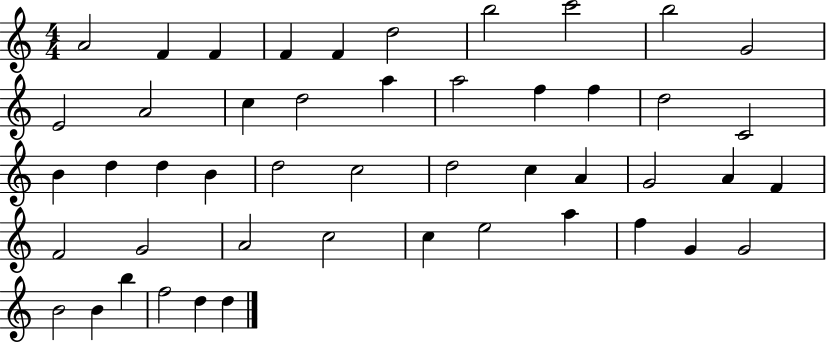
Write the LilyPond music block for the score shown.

{
  \clef treble
  \numericTimeSignature
  \time 4/4
  \key c \major
  a'2 f'4 f'4 | f'4 f'4 d''2 | b''2 c'''2 | b''2 g'2 | \break e'2 a'2 | c''4 d''2 a''4 | a''2 f''4 f''4 | d''2 c'2 | \break b'4 d''4 d''4 b'4 | d''2 c''2 | d''2 c''4 a'4 | g'2 a'4 f'4 | \break f'2 g'2 | a'2 c''2 | c''4 e''2 a''4 | f''4 g'4 g'2 | \break b'2 b'4 b''4 | f''2 d''4 d''4 | \bar "|."
}